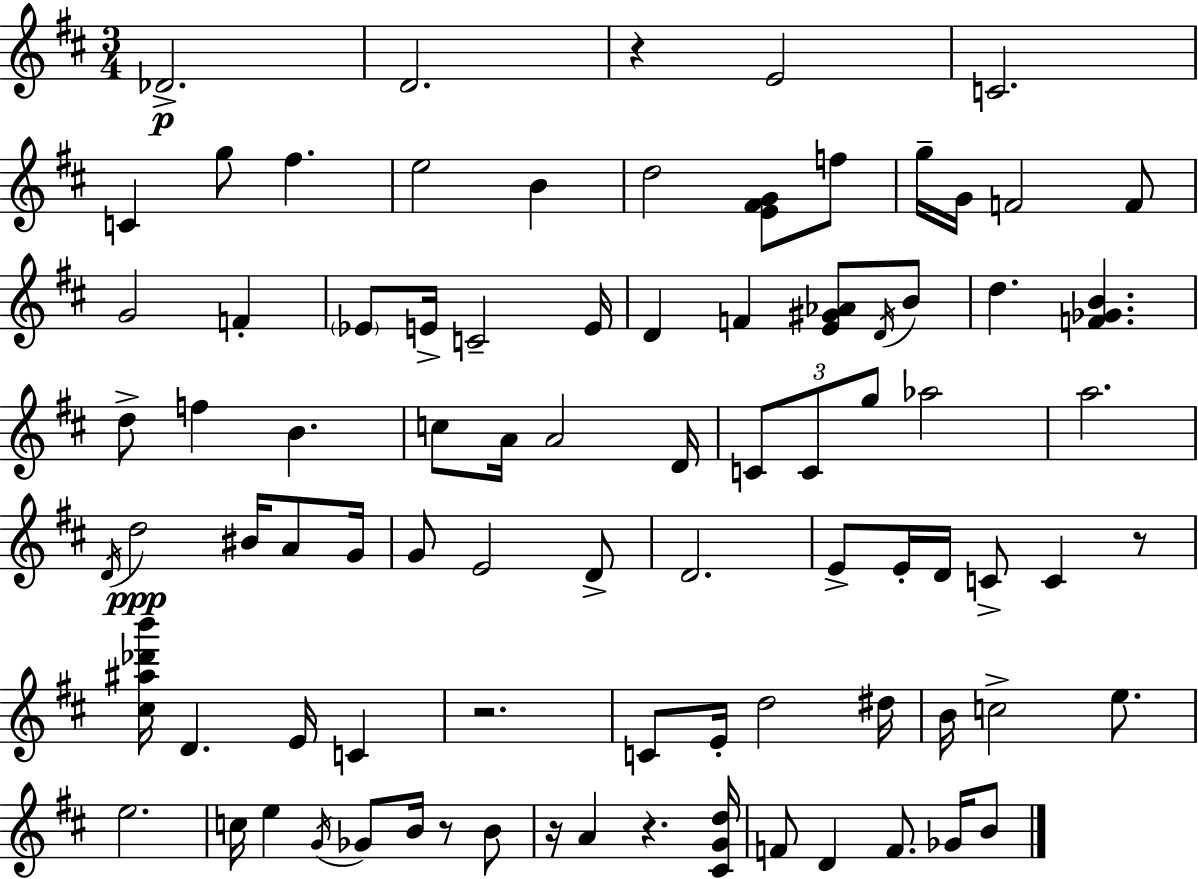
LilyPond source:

{
  \clef treble
  \numericTimeSignature
  \time 3/4
  \key d \major
  des'2.->\p | d'2. | r4 e'2 | c'2. | \break c'4 g''8 fis''4. | e''2 b'4 | d''2 <e' fis' g'>8 f''8 | g''16-- g'16 f'2 f'8 | \break g'2 f'4-. | \parenthesize ees'8 e'16-> c'2-- e'16 | d'4 f'4 <e' gis' aes'>8 \acciaccatura { d'16 } b'8 | d''4. <f' ges' b'>4. | \break d''8-> f''4 b'4. | c''8 a'16 a'2 d'16 | \tuplet 3/2 { c'8 c'8 g''8 } aes''2 | a''2. | \break \acciaccatura { d'16 } d''2\ppp bis'16 a'8 g'16 | g'8 e'2 d'8-> | d'2. | e'8-> e'16-. d'16 c'8-> c'4 r8 | \break <cis'' ais'' des''' b'''>16 d'4. e'16 c'4 | r2. | c'8 e'16-. d''2 dis''16 | b'16 c''2-> e''8. | \break e''2. | c''16 e''4 \acciaccatura { g'16 } ges'8 b'16 r8 b'8 | r16 a'4 r4. <cis' g' d''>16 | f'8 d'4 f'8. ges'16 b'8 | \break \bar "|."
}